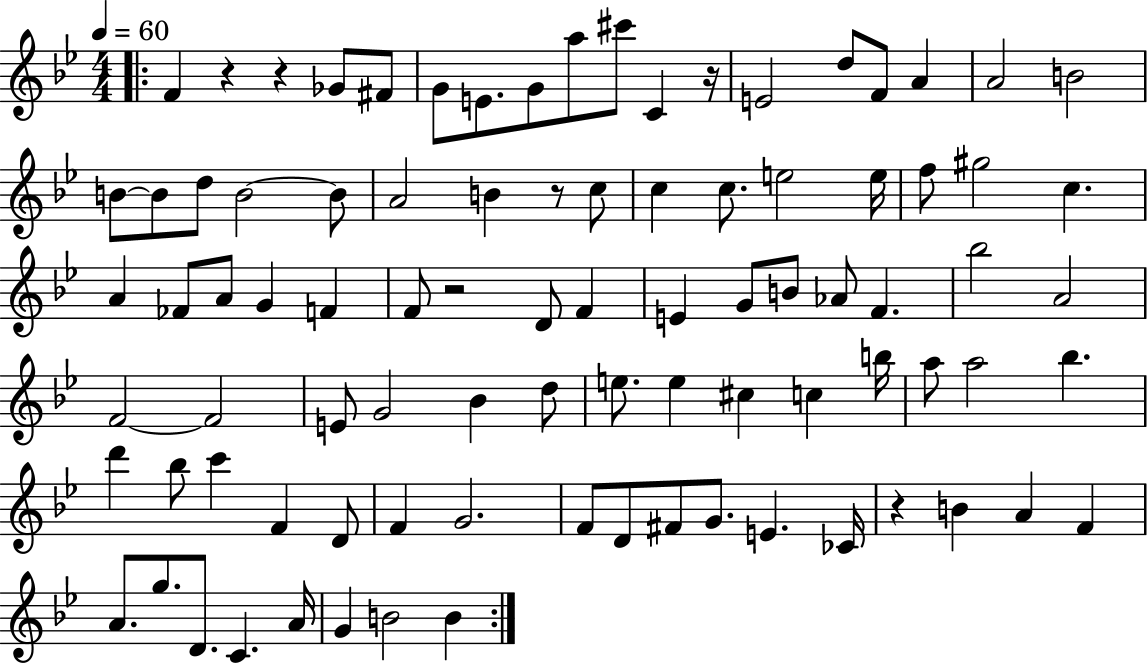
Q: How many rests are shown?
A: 6